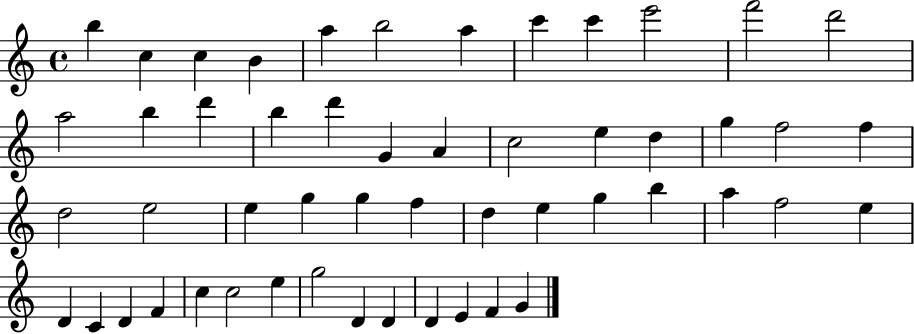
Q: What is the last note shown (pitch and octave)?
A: G4